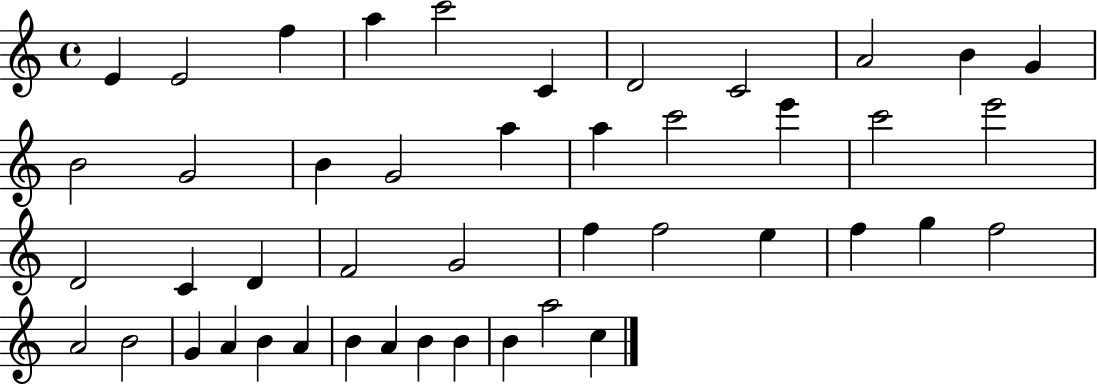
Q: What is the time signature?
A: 4/4